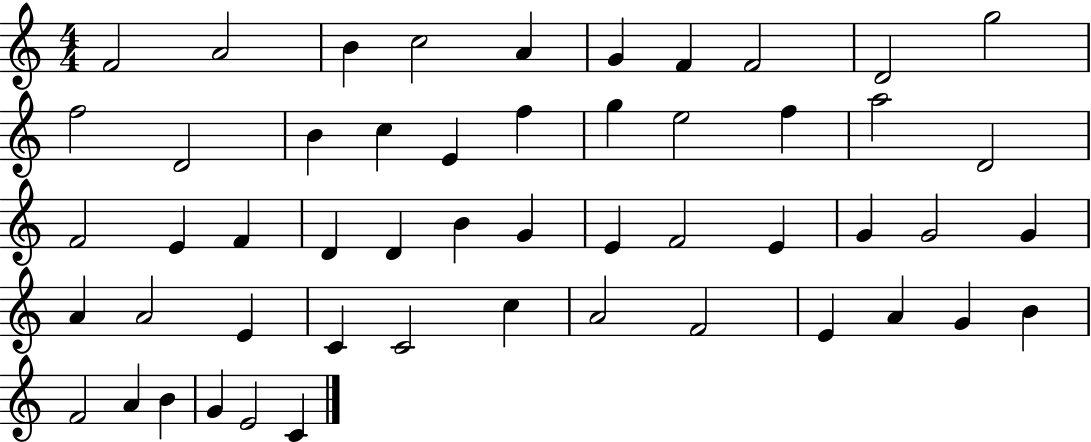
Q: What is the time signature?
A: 4/4